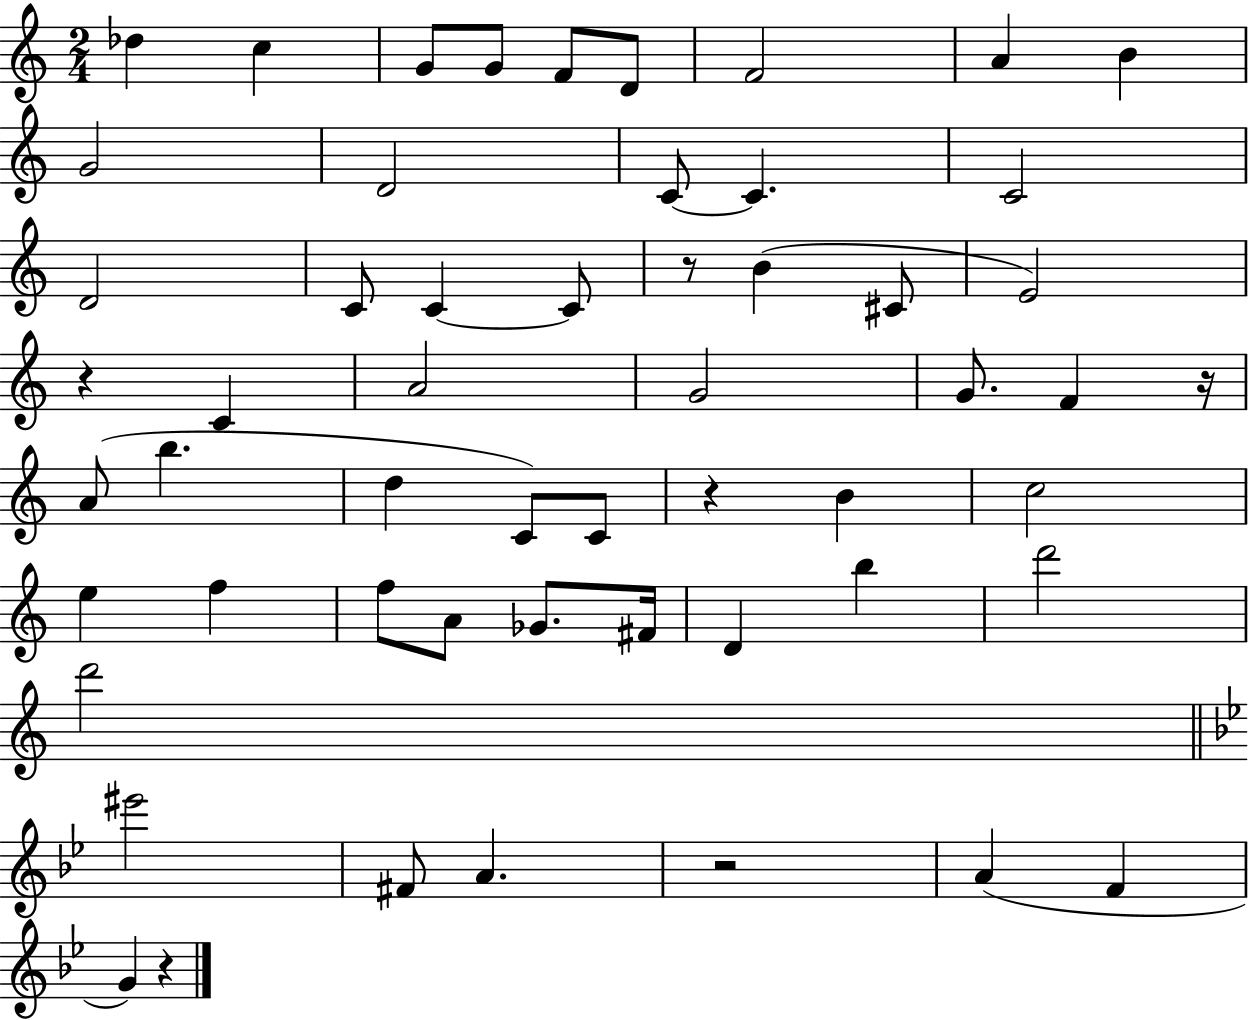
{
  \clef treble
  \numericTimeSignature
  \time 2/4
  \key c \major
  des''4 c''4 | g'8 g'8 f'8 d'8 | f'2 | a'4 b'4 | \break g'2 | d'2 | c'8~ c'4. | c'2 | \break d'2 | c'8 c'4~ c'8 | r8 b'4( cis'8 | e'2) | \break r4 c'4 | a'2 | g'2 | g'8. f'4 r16 | \break a'8( b''4. | d''4 c'8) c'8 | r4 b'4 | c''2 | \break e''4 f''4 | f''8 a'8 ges'8. fis'16 | d'4 b''4 | d'''2 | \break d'''2 | \bar "||" \break \key g \minor eis'''2 | fis'8 a'4. | r2 | a'4( f'4 | \break g'4) r4 | \bar "|."
}